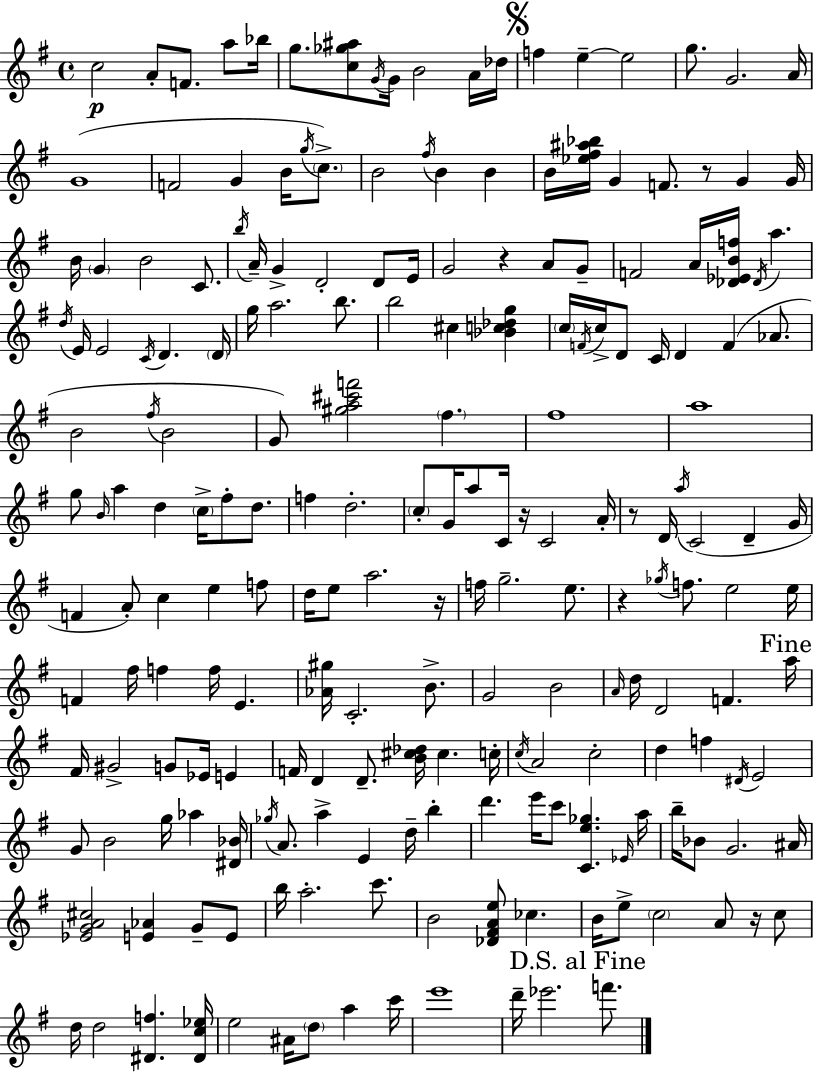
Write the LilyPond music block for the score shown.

{
  \clef treble
  \time 4/4
  \defaultTimeSignature
  \key g \major
  c''2\p a'8-. f'8. a''8 bes''16 | g''8. <c'' ges'' ais''>8 \acciaccatura { g'16 } g'16 b'2 a'16 des''16 | \mark \markup { \musicglyph "scripts.segno" } f''4 e''4--~ e''2 | g''8. g'2. a'16 | \break g'1( | f'2 g'4 b'16 \acciaccatura { g''16 } \parenthesize c''8.->) | b'2 \acciaccatura { fis''16 } b'4 b'4 | b'16 <ees'' fis'' ais'' bes''>16 g'4 f'8. r8 g'4 g'16 | \break b'16 \parenthesize g'4 b'2 c'8. | \acciaccatura { b''16 } a'16-- g'4-> d'2-. d'8 e'16 | g'2 r4 a'8 g'8-- | f'2 a'16 <des' ees' b' f''>16 \acciaccatura { des'16 } a''4. | \break \acciaccatura { d''16 } e'16 e'2 \acciaccatura { c'16 } d'4. \parenthesize d'16 | g''16 a''2. b''8. | b''2 cis''4 <bes' c'' des'' g''>4 | \parenthesize c''16 \acciaccatura { f'16 } c''16-> d'8 c'16 d'4 f'4( aes'8. | \break b'2 \acciaccatura { fis''16 } b'2 | g'8) <gis'' a'' cis''' f'''>2 \parenthesize fis''4. | fis''1 | a''1 | \break g''8 \grace { b'16 } a''4 d''4 \parenthesize c''16-> fis''8-. d''8. | f''4 d''2.-. | \parenthesize c''8-. g'16 a''8 c'16 r16 c'2 a'16-. | r8 d'16 \acciaccatura { a''16 } c'2( d'4-- g'16 | \break f'4 a'8-.) c''4 e''4 f''8 | d''16 e''8 a''2. r16 | f''16 g''2.-- e''8. | r4 \acciaccatura { ges''16 } f''8. e''2 e''16 | \break f'4 fis''16 f''4 f''16 e'4. | <aes' gis''>16 c'2.-. b'8.-> | g'2 b'2 | \grace { a'16 } d''16 d'2 f'4. a''16 | \break \once \override Score.RehearsalMark.break-visibility = #begin-of-line-invisible \once \override Score.RehearsalMark.self-alignment-X = #RIGHT \mark "Fine" fis'16 gis'2-> g'8 ees'16 e'4 | f'16 d'4 d'8.-- <b' cis'' des''>16 cis''4. c''16-. | \acciaccatura { c''16 } a'2 c''2-. | d''4 f''4 \acciaccatura { dis'16 } e'2 | \break g'8 b'2 g''16 aes''4 <dis' bes'>16 | \acciaccatura { ges''16 } a'8. a''4-> e'4 d''16-- b''4-. | d'''4. e'''16 c'''8 <c' e'' ges''>4. \grace { ees'16 } a''16 | b''16-- bes'8 g'2. ais'16 | \break <ees' g' a' cis''>2 <e' aes'>4 g'8-- e'8 | b''16 a''2.-. c'''8. | b'2 <des' fis' a' e''>8 ces''4. | b'16 e''8-> \parenthesize c''2 a'8 r16 c''8 | \break d''16 d''2 <dis' f''>4. <dis' c'' ees''>16 | e''2 ais'16 \parenthesize d''8 a''4 c'''16 | e'''1 | d'''16-- ees'''2. f'''8. | \break \once \override Score.RehearsalMark.break-visibility = #begin-of-line-invisible \once \override Score.RehearsalMark.self-alignment-X = #RIGHT \mark "D.S. al Fine" \bar "|."
}